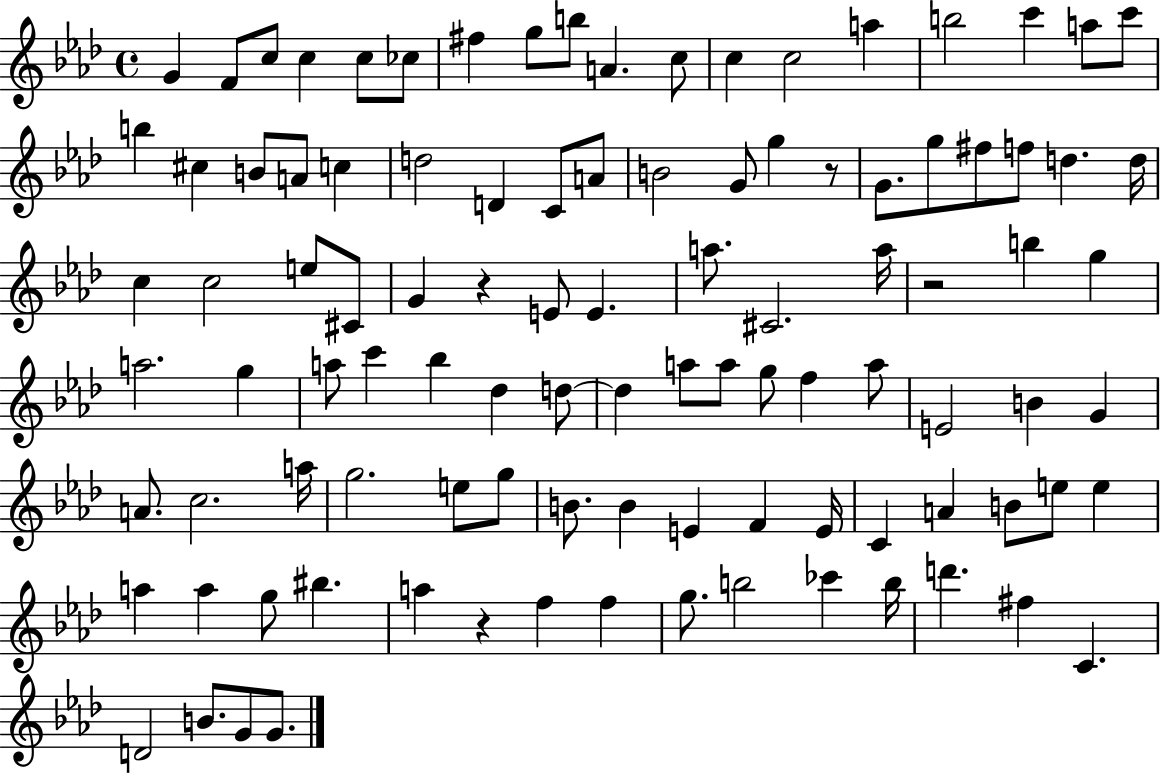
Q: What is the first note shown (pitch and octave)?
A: G4